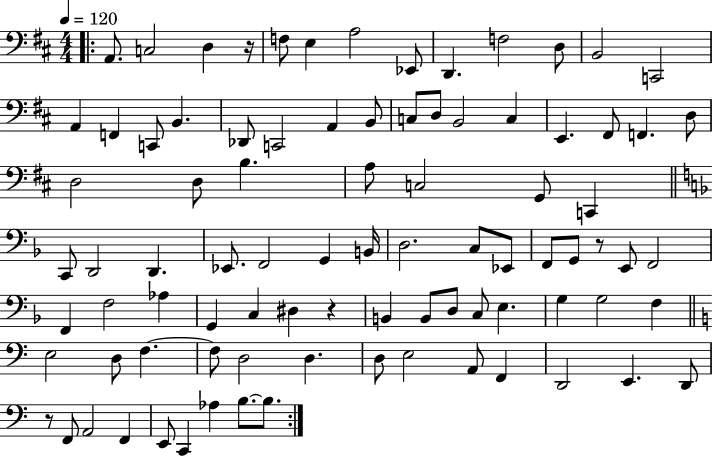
{
  \clef bass
  \numericTimeSignature
  \time 4/4
  \key d \major
  \tempo 4 = 120
  \repeat volta 2 { \bar ".|:" a,8. c2 d4 r16 | f8 e4 a2 ees,8 | d,4. f2 d8 | b,2 c,2 | \break a,4 f,4 c,8 b,4. | des,8 c,2 a,4 b,8 | c8 d8 b,2 c4 | e,4. fis,8 f,4. d8 | \break d2 d8 b4. | a8 c2 g,8 c,4 | \bar "||" \break \key d \minor c,8 d,2 d,4. | ees,8. f,2 g,4 b,16 | d2. c8 ees,8 | f,8 g,8 r8 e,8 f,2 | \break f,4 f2 aes4 | g,4 c4 dis4 r4 | b,4 b,8 d8 c8 e4. | g4 g2 f4 | \break \bar "||" \break \key a \minor e2 d8 f4.~ | f8 d2 d4. | d8 e2 a,8 f,4 | d,2 e,4. d,8 | \break r8 f,8 a,2 f,4 | e,8 c,4 aes4 b8.~ b8. | }
}